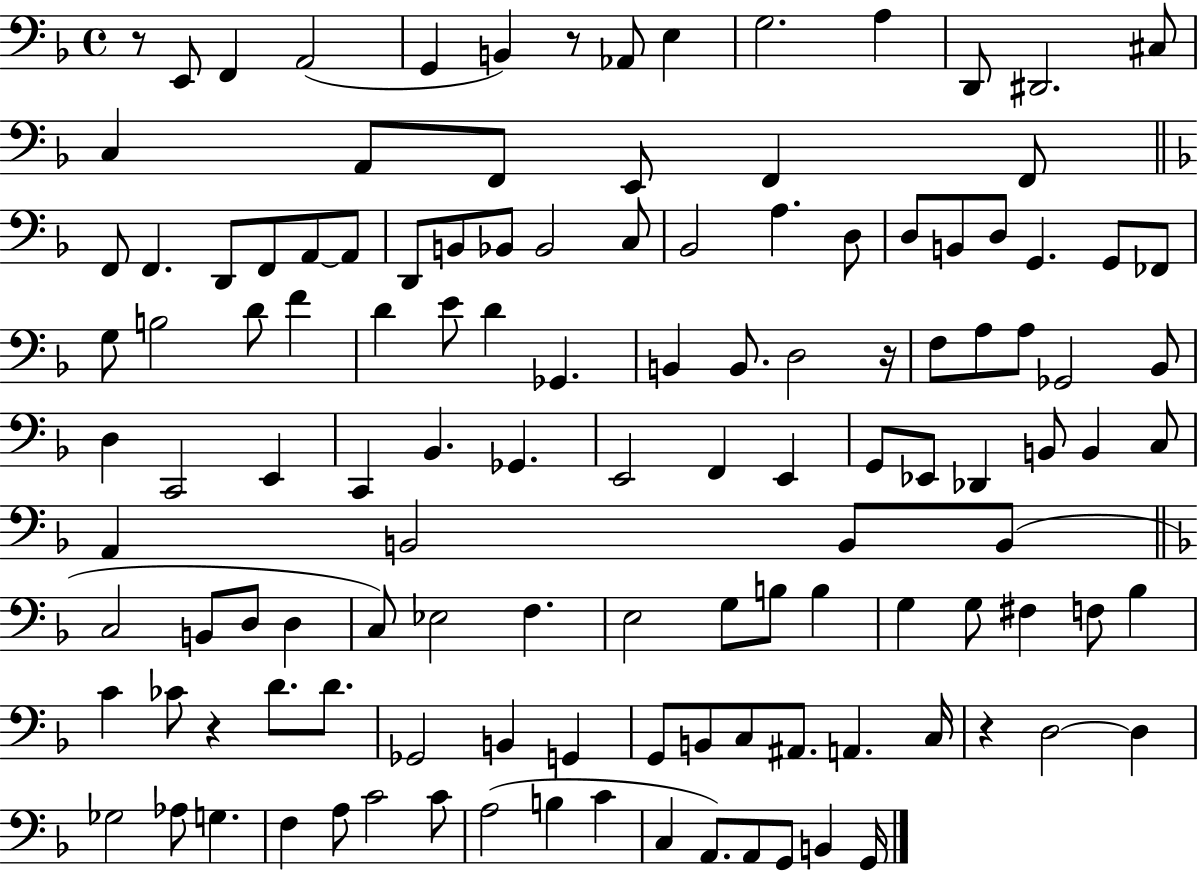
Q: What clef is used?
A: bass